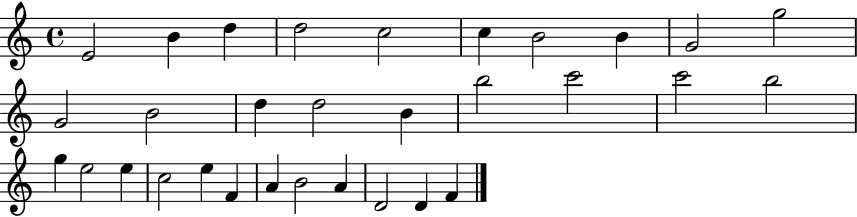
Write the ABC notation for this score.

X:1
T:
M:C
L:1/8
K:C
E4 B2 d2 | d4 c4 | c2 B4 B2 | G4 g4 |
G4 B4 | d2 d4 B2 | b4 c'4 | c'4 b4 |
g2 e4 e2 | c4 e2 F2 | A2 B4 A2 | D4 D2 F2 |]